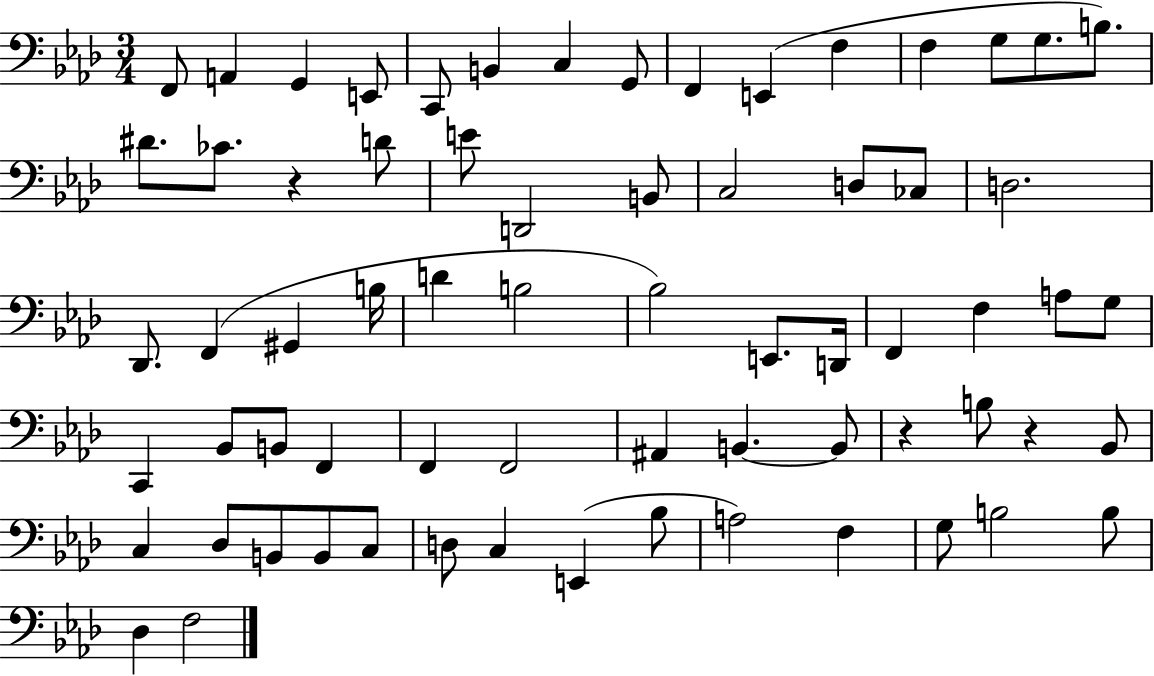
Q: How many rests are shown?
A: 3